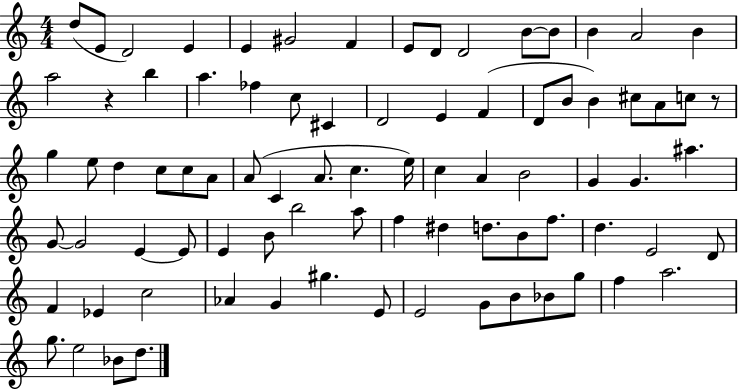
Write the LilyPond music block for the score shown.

{
  \clef treble
  \numericTimeSignature
  \time 4/4
  \key c \major
  d''8( e'8 d'2) e'4 | e'4 gis'2 f'4 | e'8 d'8 d'2 b'8~ b'8 | b'4 a'2 b'4 | \break a''2 r4 b''4 | a''4. fes''4 c''8 cis'4 | d'2 e'4 f'4( | d'8 b'8 b'4) cis''8 a'8 c''8 r8 | \break g''4 e''8 d''4 c''8 c''8 a'8 | a'8( c'4 a'8. c''4. e''16) | c''4 a'4 b'2 | g'4 g'4. ais''4. | \break g'8~ g'2 e'4~ e'8 | e'4 b'8 b''2 a''8 | f''4 dis''4 d''8. b'8 f''8. | d''4. e'2 d'8 | \break f'4 ees'4 c''2 | aes'4 g'4 gis''4. e'8 | e'2 g'8 b'8 bes'8 g''8 | f''4 a''2. | \break g''8. e''2 bes'8 d''8. | \bar "|."
}